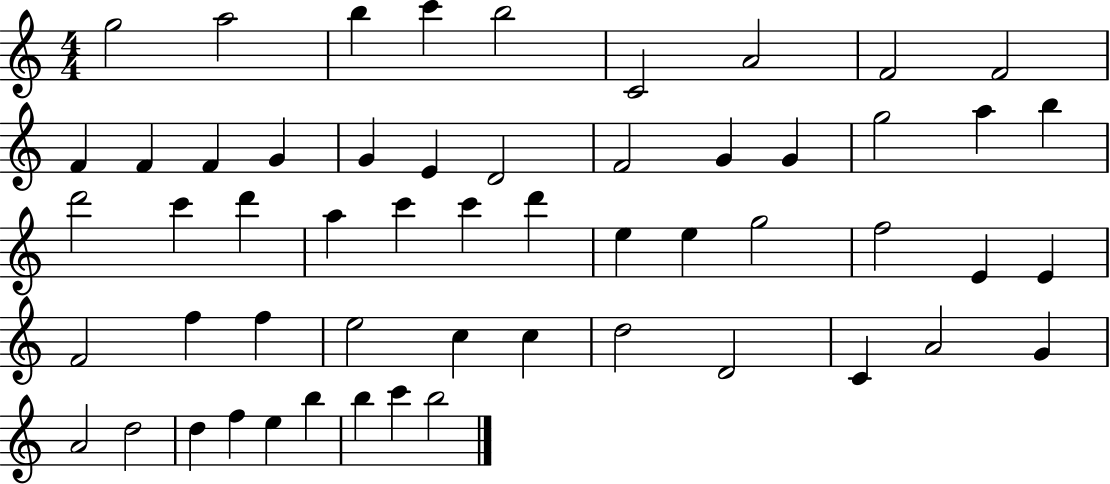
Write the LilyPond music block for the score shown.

{
  \clef treble
  \numericTimeSignature
  \time 4/4
  \key c \major
  g''2 a''2 | b''4 c'''4 b''2 | c'2 a'2 | f'2 f'2 | \break f'4 f'4 f'4 g'4 | g'4 e'4 d'2 | f'2 g'4 g'4 | g''2 a''4 b''4 | \break d'''2 c'''4 d'''4 | a''4 c'''4 c'''4 d'''4 | e''4 e''4 g''2 | f''2 e'4 e'4 | \break f'2 f''4 f''4 | e''2 c''4 c''4 | d''2 d'2 | c'4 a'2 g'4 | \break a'2 d''2 | d''4 f''4 e''4 b''4 | b''4 c'''4 b''2 | \bar "|."
}